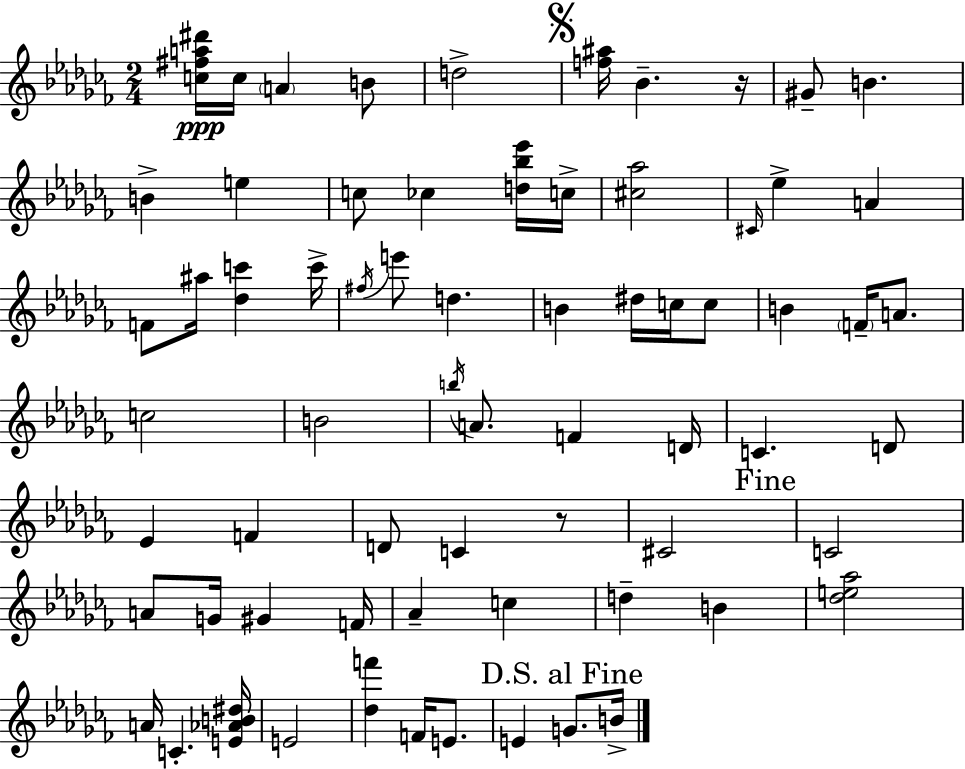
{
  \clef treble
  \numericTimeSignature
  \time 2/4
  \key aes \minor
  <c'' fis'' a'' dis'''>16\ppp c''16 \parenthesize a'4 b'8 | d''2-> | \mark \markup { \musicglyph "scripts.segno" } <f'' ais''>16 bes'4.-- r16 | gis'8-- b'4. | \break b'4-> e''4 | c''8 ces''4 <d'' bes'' ees'''>16 c''16-> | <cis'' aes''>2 | \grace { cis'16 } ees''4-> a'4 | \break f'8 ais''16 <des'' c'''>4 c'''16-> | \acciaccatura { fis''16 } e'''8 d''4. | b'4 dis''16 c''16 c''8 | b'4 \parenthesize f'16-- a'8. | \break c''2 | b'2 | \acciaccatura { b''16 } a'8. f'4 d'16 | c'4. d'8 | \break ees'4 f'4 | d'8 c'4 r8 | cis'2 | \once \override Score.RehearsalMark.break-visibility = #begin-of-line-invisible \once \override Score.RehearsalMark.self-alignment-X = #RIGHT \mark "Fine" c'2 | \break a'8 g'16 gis'4 f'16 | aes'4-- c''4 | d''4-- b'4 | <des'' e'' aes''>2 | \break a'16 c'4.-. <e' aes' b' dis''>16 | e'2 | <des'' f'''>4 f'16 e'8. | e'4 g'8. b'16-> | \break \once \override Score.RehearsalMark.break-visibility = #begin-of-line-invisible \once \override Score.RehearsalMark.self-alignment-X = #RIGHT \mark "D.S. al Fine" \bar "|."
}